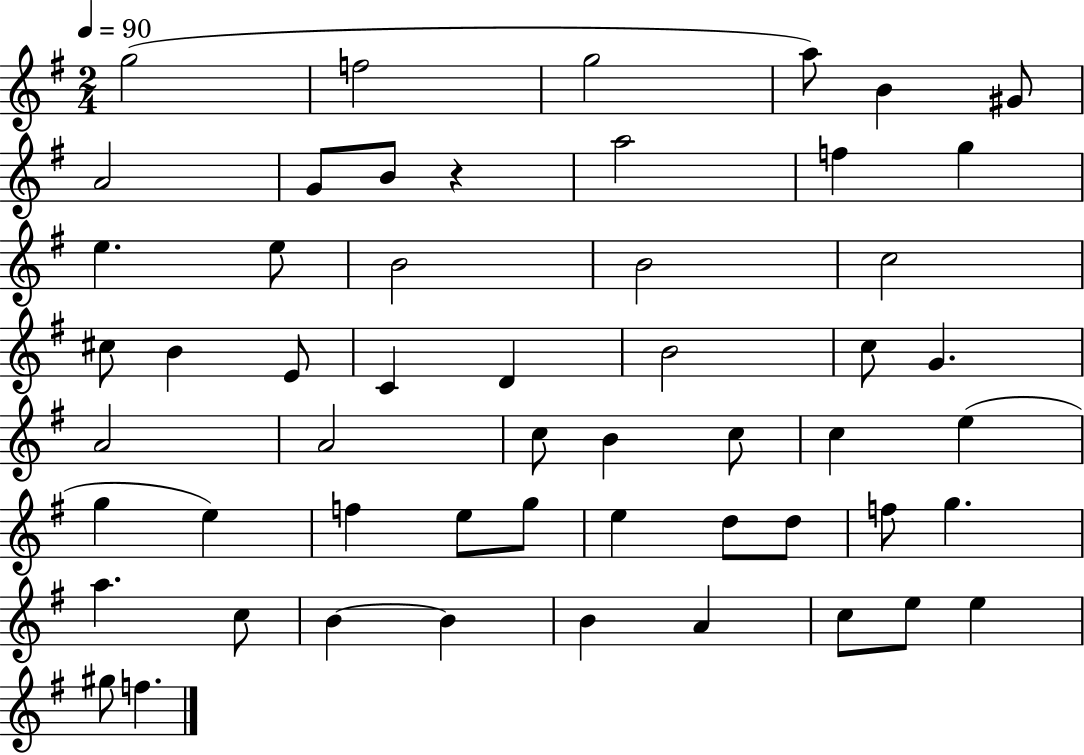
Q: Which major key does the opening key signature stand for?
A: G major